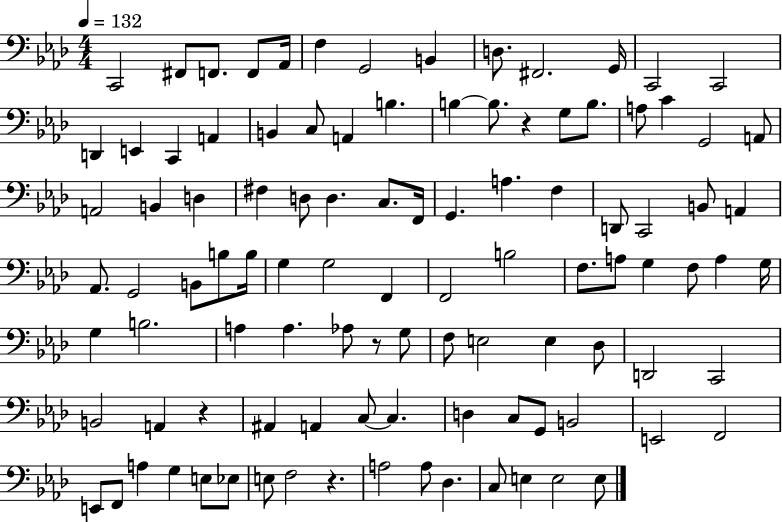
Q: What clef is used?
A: bass